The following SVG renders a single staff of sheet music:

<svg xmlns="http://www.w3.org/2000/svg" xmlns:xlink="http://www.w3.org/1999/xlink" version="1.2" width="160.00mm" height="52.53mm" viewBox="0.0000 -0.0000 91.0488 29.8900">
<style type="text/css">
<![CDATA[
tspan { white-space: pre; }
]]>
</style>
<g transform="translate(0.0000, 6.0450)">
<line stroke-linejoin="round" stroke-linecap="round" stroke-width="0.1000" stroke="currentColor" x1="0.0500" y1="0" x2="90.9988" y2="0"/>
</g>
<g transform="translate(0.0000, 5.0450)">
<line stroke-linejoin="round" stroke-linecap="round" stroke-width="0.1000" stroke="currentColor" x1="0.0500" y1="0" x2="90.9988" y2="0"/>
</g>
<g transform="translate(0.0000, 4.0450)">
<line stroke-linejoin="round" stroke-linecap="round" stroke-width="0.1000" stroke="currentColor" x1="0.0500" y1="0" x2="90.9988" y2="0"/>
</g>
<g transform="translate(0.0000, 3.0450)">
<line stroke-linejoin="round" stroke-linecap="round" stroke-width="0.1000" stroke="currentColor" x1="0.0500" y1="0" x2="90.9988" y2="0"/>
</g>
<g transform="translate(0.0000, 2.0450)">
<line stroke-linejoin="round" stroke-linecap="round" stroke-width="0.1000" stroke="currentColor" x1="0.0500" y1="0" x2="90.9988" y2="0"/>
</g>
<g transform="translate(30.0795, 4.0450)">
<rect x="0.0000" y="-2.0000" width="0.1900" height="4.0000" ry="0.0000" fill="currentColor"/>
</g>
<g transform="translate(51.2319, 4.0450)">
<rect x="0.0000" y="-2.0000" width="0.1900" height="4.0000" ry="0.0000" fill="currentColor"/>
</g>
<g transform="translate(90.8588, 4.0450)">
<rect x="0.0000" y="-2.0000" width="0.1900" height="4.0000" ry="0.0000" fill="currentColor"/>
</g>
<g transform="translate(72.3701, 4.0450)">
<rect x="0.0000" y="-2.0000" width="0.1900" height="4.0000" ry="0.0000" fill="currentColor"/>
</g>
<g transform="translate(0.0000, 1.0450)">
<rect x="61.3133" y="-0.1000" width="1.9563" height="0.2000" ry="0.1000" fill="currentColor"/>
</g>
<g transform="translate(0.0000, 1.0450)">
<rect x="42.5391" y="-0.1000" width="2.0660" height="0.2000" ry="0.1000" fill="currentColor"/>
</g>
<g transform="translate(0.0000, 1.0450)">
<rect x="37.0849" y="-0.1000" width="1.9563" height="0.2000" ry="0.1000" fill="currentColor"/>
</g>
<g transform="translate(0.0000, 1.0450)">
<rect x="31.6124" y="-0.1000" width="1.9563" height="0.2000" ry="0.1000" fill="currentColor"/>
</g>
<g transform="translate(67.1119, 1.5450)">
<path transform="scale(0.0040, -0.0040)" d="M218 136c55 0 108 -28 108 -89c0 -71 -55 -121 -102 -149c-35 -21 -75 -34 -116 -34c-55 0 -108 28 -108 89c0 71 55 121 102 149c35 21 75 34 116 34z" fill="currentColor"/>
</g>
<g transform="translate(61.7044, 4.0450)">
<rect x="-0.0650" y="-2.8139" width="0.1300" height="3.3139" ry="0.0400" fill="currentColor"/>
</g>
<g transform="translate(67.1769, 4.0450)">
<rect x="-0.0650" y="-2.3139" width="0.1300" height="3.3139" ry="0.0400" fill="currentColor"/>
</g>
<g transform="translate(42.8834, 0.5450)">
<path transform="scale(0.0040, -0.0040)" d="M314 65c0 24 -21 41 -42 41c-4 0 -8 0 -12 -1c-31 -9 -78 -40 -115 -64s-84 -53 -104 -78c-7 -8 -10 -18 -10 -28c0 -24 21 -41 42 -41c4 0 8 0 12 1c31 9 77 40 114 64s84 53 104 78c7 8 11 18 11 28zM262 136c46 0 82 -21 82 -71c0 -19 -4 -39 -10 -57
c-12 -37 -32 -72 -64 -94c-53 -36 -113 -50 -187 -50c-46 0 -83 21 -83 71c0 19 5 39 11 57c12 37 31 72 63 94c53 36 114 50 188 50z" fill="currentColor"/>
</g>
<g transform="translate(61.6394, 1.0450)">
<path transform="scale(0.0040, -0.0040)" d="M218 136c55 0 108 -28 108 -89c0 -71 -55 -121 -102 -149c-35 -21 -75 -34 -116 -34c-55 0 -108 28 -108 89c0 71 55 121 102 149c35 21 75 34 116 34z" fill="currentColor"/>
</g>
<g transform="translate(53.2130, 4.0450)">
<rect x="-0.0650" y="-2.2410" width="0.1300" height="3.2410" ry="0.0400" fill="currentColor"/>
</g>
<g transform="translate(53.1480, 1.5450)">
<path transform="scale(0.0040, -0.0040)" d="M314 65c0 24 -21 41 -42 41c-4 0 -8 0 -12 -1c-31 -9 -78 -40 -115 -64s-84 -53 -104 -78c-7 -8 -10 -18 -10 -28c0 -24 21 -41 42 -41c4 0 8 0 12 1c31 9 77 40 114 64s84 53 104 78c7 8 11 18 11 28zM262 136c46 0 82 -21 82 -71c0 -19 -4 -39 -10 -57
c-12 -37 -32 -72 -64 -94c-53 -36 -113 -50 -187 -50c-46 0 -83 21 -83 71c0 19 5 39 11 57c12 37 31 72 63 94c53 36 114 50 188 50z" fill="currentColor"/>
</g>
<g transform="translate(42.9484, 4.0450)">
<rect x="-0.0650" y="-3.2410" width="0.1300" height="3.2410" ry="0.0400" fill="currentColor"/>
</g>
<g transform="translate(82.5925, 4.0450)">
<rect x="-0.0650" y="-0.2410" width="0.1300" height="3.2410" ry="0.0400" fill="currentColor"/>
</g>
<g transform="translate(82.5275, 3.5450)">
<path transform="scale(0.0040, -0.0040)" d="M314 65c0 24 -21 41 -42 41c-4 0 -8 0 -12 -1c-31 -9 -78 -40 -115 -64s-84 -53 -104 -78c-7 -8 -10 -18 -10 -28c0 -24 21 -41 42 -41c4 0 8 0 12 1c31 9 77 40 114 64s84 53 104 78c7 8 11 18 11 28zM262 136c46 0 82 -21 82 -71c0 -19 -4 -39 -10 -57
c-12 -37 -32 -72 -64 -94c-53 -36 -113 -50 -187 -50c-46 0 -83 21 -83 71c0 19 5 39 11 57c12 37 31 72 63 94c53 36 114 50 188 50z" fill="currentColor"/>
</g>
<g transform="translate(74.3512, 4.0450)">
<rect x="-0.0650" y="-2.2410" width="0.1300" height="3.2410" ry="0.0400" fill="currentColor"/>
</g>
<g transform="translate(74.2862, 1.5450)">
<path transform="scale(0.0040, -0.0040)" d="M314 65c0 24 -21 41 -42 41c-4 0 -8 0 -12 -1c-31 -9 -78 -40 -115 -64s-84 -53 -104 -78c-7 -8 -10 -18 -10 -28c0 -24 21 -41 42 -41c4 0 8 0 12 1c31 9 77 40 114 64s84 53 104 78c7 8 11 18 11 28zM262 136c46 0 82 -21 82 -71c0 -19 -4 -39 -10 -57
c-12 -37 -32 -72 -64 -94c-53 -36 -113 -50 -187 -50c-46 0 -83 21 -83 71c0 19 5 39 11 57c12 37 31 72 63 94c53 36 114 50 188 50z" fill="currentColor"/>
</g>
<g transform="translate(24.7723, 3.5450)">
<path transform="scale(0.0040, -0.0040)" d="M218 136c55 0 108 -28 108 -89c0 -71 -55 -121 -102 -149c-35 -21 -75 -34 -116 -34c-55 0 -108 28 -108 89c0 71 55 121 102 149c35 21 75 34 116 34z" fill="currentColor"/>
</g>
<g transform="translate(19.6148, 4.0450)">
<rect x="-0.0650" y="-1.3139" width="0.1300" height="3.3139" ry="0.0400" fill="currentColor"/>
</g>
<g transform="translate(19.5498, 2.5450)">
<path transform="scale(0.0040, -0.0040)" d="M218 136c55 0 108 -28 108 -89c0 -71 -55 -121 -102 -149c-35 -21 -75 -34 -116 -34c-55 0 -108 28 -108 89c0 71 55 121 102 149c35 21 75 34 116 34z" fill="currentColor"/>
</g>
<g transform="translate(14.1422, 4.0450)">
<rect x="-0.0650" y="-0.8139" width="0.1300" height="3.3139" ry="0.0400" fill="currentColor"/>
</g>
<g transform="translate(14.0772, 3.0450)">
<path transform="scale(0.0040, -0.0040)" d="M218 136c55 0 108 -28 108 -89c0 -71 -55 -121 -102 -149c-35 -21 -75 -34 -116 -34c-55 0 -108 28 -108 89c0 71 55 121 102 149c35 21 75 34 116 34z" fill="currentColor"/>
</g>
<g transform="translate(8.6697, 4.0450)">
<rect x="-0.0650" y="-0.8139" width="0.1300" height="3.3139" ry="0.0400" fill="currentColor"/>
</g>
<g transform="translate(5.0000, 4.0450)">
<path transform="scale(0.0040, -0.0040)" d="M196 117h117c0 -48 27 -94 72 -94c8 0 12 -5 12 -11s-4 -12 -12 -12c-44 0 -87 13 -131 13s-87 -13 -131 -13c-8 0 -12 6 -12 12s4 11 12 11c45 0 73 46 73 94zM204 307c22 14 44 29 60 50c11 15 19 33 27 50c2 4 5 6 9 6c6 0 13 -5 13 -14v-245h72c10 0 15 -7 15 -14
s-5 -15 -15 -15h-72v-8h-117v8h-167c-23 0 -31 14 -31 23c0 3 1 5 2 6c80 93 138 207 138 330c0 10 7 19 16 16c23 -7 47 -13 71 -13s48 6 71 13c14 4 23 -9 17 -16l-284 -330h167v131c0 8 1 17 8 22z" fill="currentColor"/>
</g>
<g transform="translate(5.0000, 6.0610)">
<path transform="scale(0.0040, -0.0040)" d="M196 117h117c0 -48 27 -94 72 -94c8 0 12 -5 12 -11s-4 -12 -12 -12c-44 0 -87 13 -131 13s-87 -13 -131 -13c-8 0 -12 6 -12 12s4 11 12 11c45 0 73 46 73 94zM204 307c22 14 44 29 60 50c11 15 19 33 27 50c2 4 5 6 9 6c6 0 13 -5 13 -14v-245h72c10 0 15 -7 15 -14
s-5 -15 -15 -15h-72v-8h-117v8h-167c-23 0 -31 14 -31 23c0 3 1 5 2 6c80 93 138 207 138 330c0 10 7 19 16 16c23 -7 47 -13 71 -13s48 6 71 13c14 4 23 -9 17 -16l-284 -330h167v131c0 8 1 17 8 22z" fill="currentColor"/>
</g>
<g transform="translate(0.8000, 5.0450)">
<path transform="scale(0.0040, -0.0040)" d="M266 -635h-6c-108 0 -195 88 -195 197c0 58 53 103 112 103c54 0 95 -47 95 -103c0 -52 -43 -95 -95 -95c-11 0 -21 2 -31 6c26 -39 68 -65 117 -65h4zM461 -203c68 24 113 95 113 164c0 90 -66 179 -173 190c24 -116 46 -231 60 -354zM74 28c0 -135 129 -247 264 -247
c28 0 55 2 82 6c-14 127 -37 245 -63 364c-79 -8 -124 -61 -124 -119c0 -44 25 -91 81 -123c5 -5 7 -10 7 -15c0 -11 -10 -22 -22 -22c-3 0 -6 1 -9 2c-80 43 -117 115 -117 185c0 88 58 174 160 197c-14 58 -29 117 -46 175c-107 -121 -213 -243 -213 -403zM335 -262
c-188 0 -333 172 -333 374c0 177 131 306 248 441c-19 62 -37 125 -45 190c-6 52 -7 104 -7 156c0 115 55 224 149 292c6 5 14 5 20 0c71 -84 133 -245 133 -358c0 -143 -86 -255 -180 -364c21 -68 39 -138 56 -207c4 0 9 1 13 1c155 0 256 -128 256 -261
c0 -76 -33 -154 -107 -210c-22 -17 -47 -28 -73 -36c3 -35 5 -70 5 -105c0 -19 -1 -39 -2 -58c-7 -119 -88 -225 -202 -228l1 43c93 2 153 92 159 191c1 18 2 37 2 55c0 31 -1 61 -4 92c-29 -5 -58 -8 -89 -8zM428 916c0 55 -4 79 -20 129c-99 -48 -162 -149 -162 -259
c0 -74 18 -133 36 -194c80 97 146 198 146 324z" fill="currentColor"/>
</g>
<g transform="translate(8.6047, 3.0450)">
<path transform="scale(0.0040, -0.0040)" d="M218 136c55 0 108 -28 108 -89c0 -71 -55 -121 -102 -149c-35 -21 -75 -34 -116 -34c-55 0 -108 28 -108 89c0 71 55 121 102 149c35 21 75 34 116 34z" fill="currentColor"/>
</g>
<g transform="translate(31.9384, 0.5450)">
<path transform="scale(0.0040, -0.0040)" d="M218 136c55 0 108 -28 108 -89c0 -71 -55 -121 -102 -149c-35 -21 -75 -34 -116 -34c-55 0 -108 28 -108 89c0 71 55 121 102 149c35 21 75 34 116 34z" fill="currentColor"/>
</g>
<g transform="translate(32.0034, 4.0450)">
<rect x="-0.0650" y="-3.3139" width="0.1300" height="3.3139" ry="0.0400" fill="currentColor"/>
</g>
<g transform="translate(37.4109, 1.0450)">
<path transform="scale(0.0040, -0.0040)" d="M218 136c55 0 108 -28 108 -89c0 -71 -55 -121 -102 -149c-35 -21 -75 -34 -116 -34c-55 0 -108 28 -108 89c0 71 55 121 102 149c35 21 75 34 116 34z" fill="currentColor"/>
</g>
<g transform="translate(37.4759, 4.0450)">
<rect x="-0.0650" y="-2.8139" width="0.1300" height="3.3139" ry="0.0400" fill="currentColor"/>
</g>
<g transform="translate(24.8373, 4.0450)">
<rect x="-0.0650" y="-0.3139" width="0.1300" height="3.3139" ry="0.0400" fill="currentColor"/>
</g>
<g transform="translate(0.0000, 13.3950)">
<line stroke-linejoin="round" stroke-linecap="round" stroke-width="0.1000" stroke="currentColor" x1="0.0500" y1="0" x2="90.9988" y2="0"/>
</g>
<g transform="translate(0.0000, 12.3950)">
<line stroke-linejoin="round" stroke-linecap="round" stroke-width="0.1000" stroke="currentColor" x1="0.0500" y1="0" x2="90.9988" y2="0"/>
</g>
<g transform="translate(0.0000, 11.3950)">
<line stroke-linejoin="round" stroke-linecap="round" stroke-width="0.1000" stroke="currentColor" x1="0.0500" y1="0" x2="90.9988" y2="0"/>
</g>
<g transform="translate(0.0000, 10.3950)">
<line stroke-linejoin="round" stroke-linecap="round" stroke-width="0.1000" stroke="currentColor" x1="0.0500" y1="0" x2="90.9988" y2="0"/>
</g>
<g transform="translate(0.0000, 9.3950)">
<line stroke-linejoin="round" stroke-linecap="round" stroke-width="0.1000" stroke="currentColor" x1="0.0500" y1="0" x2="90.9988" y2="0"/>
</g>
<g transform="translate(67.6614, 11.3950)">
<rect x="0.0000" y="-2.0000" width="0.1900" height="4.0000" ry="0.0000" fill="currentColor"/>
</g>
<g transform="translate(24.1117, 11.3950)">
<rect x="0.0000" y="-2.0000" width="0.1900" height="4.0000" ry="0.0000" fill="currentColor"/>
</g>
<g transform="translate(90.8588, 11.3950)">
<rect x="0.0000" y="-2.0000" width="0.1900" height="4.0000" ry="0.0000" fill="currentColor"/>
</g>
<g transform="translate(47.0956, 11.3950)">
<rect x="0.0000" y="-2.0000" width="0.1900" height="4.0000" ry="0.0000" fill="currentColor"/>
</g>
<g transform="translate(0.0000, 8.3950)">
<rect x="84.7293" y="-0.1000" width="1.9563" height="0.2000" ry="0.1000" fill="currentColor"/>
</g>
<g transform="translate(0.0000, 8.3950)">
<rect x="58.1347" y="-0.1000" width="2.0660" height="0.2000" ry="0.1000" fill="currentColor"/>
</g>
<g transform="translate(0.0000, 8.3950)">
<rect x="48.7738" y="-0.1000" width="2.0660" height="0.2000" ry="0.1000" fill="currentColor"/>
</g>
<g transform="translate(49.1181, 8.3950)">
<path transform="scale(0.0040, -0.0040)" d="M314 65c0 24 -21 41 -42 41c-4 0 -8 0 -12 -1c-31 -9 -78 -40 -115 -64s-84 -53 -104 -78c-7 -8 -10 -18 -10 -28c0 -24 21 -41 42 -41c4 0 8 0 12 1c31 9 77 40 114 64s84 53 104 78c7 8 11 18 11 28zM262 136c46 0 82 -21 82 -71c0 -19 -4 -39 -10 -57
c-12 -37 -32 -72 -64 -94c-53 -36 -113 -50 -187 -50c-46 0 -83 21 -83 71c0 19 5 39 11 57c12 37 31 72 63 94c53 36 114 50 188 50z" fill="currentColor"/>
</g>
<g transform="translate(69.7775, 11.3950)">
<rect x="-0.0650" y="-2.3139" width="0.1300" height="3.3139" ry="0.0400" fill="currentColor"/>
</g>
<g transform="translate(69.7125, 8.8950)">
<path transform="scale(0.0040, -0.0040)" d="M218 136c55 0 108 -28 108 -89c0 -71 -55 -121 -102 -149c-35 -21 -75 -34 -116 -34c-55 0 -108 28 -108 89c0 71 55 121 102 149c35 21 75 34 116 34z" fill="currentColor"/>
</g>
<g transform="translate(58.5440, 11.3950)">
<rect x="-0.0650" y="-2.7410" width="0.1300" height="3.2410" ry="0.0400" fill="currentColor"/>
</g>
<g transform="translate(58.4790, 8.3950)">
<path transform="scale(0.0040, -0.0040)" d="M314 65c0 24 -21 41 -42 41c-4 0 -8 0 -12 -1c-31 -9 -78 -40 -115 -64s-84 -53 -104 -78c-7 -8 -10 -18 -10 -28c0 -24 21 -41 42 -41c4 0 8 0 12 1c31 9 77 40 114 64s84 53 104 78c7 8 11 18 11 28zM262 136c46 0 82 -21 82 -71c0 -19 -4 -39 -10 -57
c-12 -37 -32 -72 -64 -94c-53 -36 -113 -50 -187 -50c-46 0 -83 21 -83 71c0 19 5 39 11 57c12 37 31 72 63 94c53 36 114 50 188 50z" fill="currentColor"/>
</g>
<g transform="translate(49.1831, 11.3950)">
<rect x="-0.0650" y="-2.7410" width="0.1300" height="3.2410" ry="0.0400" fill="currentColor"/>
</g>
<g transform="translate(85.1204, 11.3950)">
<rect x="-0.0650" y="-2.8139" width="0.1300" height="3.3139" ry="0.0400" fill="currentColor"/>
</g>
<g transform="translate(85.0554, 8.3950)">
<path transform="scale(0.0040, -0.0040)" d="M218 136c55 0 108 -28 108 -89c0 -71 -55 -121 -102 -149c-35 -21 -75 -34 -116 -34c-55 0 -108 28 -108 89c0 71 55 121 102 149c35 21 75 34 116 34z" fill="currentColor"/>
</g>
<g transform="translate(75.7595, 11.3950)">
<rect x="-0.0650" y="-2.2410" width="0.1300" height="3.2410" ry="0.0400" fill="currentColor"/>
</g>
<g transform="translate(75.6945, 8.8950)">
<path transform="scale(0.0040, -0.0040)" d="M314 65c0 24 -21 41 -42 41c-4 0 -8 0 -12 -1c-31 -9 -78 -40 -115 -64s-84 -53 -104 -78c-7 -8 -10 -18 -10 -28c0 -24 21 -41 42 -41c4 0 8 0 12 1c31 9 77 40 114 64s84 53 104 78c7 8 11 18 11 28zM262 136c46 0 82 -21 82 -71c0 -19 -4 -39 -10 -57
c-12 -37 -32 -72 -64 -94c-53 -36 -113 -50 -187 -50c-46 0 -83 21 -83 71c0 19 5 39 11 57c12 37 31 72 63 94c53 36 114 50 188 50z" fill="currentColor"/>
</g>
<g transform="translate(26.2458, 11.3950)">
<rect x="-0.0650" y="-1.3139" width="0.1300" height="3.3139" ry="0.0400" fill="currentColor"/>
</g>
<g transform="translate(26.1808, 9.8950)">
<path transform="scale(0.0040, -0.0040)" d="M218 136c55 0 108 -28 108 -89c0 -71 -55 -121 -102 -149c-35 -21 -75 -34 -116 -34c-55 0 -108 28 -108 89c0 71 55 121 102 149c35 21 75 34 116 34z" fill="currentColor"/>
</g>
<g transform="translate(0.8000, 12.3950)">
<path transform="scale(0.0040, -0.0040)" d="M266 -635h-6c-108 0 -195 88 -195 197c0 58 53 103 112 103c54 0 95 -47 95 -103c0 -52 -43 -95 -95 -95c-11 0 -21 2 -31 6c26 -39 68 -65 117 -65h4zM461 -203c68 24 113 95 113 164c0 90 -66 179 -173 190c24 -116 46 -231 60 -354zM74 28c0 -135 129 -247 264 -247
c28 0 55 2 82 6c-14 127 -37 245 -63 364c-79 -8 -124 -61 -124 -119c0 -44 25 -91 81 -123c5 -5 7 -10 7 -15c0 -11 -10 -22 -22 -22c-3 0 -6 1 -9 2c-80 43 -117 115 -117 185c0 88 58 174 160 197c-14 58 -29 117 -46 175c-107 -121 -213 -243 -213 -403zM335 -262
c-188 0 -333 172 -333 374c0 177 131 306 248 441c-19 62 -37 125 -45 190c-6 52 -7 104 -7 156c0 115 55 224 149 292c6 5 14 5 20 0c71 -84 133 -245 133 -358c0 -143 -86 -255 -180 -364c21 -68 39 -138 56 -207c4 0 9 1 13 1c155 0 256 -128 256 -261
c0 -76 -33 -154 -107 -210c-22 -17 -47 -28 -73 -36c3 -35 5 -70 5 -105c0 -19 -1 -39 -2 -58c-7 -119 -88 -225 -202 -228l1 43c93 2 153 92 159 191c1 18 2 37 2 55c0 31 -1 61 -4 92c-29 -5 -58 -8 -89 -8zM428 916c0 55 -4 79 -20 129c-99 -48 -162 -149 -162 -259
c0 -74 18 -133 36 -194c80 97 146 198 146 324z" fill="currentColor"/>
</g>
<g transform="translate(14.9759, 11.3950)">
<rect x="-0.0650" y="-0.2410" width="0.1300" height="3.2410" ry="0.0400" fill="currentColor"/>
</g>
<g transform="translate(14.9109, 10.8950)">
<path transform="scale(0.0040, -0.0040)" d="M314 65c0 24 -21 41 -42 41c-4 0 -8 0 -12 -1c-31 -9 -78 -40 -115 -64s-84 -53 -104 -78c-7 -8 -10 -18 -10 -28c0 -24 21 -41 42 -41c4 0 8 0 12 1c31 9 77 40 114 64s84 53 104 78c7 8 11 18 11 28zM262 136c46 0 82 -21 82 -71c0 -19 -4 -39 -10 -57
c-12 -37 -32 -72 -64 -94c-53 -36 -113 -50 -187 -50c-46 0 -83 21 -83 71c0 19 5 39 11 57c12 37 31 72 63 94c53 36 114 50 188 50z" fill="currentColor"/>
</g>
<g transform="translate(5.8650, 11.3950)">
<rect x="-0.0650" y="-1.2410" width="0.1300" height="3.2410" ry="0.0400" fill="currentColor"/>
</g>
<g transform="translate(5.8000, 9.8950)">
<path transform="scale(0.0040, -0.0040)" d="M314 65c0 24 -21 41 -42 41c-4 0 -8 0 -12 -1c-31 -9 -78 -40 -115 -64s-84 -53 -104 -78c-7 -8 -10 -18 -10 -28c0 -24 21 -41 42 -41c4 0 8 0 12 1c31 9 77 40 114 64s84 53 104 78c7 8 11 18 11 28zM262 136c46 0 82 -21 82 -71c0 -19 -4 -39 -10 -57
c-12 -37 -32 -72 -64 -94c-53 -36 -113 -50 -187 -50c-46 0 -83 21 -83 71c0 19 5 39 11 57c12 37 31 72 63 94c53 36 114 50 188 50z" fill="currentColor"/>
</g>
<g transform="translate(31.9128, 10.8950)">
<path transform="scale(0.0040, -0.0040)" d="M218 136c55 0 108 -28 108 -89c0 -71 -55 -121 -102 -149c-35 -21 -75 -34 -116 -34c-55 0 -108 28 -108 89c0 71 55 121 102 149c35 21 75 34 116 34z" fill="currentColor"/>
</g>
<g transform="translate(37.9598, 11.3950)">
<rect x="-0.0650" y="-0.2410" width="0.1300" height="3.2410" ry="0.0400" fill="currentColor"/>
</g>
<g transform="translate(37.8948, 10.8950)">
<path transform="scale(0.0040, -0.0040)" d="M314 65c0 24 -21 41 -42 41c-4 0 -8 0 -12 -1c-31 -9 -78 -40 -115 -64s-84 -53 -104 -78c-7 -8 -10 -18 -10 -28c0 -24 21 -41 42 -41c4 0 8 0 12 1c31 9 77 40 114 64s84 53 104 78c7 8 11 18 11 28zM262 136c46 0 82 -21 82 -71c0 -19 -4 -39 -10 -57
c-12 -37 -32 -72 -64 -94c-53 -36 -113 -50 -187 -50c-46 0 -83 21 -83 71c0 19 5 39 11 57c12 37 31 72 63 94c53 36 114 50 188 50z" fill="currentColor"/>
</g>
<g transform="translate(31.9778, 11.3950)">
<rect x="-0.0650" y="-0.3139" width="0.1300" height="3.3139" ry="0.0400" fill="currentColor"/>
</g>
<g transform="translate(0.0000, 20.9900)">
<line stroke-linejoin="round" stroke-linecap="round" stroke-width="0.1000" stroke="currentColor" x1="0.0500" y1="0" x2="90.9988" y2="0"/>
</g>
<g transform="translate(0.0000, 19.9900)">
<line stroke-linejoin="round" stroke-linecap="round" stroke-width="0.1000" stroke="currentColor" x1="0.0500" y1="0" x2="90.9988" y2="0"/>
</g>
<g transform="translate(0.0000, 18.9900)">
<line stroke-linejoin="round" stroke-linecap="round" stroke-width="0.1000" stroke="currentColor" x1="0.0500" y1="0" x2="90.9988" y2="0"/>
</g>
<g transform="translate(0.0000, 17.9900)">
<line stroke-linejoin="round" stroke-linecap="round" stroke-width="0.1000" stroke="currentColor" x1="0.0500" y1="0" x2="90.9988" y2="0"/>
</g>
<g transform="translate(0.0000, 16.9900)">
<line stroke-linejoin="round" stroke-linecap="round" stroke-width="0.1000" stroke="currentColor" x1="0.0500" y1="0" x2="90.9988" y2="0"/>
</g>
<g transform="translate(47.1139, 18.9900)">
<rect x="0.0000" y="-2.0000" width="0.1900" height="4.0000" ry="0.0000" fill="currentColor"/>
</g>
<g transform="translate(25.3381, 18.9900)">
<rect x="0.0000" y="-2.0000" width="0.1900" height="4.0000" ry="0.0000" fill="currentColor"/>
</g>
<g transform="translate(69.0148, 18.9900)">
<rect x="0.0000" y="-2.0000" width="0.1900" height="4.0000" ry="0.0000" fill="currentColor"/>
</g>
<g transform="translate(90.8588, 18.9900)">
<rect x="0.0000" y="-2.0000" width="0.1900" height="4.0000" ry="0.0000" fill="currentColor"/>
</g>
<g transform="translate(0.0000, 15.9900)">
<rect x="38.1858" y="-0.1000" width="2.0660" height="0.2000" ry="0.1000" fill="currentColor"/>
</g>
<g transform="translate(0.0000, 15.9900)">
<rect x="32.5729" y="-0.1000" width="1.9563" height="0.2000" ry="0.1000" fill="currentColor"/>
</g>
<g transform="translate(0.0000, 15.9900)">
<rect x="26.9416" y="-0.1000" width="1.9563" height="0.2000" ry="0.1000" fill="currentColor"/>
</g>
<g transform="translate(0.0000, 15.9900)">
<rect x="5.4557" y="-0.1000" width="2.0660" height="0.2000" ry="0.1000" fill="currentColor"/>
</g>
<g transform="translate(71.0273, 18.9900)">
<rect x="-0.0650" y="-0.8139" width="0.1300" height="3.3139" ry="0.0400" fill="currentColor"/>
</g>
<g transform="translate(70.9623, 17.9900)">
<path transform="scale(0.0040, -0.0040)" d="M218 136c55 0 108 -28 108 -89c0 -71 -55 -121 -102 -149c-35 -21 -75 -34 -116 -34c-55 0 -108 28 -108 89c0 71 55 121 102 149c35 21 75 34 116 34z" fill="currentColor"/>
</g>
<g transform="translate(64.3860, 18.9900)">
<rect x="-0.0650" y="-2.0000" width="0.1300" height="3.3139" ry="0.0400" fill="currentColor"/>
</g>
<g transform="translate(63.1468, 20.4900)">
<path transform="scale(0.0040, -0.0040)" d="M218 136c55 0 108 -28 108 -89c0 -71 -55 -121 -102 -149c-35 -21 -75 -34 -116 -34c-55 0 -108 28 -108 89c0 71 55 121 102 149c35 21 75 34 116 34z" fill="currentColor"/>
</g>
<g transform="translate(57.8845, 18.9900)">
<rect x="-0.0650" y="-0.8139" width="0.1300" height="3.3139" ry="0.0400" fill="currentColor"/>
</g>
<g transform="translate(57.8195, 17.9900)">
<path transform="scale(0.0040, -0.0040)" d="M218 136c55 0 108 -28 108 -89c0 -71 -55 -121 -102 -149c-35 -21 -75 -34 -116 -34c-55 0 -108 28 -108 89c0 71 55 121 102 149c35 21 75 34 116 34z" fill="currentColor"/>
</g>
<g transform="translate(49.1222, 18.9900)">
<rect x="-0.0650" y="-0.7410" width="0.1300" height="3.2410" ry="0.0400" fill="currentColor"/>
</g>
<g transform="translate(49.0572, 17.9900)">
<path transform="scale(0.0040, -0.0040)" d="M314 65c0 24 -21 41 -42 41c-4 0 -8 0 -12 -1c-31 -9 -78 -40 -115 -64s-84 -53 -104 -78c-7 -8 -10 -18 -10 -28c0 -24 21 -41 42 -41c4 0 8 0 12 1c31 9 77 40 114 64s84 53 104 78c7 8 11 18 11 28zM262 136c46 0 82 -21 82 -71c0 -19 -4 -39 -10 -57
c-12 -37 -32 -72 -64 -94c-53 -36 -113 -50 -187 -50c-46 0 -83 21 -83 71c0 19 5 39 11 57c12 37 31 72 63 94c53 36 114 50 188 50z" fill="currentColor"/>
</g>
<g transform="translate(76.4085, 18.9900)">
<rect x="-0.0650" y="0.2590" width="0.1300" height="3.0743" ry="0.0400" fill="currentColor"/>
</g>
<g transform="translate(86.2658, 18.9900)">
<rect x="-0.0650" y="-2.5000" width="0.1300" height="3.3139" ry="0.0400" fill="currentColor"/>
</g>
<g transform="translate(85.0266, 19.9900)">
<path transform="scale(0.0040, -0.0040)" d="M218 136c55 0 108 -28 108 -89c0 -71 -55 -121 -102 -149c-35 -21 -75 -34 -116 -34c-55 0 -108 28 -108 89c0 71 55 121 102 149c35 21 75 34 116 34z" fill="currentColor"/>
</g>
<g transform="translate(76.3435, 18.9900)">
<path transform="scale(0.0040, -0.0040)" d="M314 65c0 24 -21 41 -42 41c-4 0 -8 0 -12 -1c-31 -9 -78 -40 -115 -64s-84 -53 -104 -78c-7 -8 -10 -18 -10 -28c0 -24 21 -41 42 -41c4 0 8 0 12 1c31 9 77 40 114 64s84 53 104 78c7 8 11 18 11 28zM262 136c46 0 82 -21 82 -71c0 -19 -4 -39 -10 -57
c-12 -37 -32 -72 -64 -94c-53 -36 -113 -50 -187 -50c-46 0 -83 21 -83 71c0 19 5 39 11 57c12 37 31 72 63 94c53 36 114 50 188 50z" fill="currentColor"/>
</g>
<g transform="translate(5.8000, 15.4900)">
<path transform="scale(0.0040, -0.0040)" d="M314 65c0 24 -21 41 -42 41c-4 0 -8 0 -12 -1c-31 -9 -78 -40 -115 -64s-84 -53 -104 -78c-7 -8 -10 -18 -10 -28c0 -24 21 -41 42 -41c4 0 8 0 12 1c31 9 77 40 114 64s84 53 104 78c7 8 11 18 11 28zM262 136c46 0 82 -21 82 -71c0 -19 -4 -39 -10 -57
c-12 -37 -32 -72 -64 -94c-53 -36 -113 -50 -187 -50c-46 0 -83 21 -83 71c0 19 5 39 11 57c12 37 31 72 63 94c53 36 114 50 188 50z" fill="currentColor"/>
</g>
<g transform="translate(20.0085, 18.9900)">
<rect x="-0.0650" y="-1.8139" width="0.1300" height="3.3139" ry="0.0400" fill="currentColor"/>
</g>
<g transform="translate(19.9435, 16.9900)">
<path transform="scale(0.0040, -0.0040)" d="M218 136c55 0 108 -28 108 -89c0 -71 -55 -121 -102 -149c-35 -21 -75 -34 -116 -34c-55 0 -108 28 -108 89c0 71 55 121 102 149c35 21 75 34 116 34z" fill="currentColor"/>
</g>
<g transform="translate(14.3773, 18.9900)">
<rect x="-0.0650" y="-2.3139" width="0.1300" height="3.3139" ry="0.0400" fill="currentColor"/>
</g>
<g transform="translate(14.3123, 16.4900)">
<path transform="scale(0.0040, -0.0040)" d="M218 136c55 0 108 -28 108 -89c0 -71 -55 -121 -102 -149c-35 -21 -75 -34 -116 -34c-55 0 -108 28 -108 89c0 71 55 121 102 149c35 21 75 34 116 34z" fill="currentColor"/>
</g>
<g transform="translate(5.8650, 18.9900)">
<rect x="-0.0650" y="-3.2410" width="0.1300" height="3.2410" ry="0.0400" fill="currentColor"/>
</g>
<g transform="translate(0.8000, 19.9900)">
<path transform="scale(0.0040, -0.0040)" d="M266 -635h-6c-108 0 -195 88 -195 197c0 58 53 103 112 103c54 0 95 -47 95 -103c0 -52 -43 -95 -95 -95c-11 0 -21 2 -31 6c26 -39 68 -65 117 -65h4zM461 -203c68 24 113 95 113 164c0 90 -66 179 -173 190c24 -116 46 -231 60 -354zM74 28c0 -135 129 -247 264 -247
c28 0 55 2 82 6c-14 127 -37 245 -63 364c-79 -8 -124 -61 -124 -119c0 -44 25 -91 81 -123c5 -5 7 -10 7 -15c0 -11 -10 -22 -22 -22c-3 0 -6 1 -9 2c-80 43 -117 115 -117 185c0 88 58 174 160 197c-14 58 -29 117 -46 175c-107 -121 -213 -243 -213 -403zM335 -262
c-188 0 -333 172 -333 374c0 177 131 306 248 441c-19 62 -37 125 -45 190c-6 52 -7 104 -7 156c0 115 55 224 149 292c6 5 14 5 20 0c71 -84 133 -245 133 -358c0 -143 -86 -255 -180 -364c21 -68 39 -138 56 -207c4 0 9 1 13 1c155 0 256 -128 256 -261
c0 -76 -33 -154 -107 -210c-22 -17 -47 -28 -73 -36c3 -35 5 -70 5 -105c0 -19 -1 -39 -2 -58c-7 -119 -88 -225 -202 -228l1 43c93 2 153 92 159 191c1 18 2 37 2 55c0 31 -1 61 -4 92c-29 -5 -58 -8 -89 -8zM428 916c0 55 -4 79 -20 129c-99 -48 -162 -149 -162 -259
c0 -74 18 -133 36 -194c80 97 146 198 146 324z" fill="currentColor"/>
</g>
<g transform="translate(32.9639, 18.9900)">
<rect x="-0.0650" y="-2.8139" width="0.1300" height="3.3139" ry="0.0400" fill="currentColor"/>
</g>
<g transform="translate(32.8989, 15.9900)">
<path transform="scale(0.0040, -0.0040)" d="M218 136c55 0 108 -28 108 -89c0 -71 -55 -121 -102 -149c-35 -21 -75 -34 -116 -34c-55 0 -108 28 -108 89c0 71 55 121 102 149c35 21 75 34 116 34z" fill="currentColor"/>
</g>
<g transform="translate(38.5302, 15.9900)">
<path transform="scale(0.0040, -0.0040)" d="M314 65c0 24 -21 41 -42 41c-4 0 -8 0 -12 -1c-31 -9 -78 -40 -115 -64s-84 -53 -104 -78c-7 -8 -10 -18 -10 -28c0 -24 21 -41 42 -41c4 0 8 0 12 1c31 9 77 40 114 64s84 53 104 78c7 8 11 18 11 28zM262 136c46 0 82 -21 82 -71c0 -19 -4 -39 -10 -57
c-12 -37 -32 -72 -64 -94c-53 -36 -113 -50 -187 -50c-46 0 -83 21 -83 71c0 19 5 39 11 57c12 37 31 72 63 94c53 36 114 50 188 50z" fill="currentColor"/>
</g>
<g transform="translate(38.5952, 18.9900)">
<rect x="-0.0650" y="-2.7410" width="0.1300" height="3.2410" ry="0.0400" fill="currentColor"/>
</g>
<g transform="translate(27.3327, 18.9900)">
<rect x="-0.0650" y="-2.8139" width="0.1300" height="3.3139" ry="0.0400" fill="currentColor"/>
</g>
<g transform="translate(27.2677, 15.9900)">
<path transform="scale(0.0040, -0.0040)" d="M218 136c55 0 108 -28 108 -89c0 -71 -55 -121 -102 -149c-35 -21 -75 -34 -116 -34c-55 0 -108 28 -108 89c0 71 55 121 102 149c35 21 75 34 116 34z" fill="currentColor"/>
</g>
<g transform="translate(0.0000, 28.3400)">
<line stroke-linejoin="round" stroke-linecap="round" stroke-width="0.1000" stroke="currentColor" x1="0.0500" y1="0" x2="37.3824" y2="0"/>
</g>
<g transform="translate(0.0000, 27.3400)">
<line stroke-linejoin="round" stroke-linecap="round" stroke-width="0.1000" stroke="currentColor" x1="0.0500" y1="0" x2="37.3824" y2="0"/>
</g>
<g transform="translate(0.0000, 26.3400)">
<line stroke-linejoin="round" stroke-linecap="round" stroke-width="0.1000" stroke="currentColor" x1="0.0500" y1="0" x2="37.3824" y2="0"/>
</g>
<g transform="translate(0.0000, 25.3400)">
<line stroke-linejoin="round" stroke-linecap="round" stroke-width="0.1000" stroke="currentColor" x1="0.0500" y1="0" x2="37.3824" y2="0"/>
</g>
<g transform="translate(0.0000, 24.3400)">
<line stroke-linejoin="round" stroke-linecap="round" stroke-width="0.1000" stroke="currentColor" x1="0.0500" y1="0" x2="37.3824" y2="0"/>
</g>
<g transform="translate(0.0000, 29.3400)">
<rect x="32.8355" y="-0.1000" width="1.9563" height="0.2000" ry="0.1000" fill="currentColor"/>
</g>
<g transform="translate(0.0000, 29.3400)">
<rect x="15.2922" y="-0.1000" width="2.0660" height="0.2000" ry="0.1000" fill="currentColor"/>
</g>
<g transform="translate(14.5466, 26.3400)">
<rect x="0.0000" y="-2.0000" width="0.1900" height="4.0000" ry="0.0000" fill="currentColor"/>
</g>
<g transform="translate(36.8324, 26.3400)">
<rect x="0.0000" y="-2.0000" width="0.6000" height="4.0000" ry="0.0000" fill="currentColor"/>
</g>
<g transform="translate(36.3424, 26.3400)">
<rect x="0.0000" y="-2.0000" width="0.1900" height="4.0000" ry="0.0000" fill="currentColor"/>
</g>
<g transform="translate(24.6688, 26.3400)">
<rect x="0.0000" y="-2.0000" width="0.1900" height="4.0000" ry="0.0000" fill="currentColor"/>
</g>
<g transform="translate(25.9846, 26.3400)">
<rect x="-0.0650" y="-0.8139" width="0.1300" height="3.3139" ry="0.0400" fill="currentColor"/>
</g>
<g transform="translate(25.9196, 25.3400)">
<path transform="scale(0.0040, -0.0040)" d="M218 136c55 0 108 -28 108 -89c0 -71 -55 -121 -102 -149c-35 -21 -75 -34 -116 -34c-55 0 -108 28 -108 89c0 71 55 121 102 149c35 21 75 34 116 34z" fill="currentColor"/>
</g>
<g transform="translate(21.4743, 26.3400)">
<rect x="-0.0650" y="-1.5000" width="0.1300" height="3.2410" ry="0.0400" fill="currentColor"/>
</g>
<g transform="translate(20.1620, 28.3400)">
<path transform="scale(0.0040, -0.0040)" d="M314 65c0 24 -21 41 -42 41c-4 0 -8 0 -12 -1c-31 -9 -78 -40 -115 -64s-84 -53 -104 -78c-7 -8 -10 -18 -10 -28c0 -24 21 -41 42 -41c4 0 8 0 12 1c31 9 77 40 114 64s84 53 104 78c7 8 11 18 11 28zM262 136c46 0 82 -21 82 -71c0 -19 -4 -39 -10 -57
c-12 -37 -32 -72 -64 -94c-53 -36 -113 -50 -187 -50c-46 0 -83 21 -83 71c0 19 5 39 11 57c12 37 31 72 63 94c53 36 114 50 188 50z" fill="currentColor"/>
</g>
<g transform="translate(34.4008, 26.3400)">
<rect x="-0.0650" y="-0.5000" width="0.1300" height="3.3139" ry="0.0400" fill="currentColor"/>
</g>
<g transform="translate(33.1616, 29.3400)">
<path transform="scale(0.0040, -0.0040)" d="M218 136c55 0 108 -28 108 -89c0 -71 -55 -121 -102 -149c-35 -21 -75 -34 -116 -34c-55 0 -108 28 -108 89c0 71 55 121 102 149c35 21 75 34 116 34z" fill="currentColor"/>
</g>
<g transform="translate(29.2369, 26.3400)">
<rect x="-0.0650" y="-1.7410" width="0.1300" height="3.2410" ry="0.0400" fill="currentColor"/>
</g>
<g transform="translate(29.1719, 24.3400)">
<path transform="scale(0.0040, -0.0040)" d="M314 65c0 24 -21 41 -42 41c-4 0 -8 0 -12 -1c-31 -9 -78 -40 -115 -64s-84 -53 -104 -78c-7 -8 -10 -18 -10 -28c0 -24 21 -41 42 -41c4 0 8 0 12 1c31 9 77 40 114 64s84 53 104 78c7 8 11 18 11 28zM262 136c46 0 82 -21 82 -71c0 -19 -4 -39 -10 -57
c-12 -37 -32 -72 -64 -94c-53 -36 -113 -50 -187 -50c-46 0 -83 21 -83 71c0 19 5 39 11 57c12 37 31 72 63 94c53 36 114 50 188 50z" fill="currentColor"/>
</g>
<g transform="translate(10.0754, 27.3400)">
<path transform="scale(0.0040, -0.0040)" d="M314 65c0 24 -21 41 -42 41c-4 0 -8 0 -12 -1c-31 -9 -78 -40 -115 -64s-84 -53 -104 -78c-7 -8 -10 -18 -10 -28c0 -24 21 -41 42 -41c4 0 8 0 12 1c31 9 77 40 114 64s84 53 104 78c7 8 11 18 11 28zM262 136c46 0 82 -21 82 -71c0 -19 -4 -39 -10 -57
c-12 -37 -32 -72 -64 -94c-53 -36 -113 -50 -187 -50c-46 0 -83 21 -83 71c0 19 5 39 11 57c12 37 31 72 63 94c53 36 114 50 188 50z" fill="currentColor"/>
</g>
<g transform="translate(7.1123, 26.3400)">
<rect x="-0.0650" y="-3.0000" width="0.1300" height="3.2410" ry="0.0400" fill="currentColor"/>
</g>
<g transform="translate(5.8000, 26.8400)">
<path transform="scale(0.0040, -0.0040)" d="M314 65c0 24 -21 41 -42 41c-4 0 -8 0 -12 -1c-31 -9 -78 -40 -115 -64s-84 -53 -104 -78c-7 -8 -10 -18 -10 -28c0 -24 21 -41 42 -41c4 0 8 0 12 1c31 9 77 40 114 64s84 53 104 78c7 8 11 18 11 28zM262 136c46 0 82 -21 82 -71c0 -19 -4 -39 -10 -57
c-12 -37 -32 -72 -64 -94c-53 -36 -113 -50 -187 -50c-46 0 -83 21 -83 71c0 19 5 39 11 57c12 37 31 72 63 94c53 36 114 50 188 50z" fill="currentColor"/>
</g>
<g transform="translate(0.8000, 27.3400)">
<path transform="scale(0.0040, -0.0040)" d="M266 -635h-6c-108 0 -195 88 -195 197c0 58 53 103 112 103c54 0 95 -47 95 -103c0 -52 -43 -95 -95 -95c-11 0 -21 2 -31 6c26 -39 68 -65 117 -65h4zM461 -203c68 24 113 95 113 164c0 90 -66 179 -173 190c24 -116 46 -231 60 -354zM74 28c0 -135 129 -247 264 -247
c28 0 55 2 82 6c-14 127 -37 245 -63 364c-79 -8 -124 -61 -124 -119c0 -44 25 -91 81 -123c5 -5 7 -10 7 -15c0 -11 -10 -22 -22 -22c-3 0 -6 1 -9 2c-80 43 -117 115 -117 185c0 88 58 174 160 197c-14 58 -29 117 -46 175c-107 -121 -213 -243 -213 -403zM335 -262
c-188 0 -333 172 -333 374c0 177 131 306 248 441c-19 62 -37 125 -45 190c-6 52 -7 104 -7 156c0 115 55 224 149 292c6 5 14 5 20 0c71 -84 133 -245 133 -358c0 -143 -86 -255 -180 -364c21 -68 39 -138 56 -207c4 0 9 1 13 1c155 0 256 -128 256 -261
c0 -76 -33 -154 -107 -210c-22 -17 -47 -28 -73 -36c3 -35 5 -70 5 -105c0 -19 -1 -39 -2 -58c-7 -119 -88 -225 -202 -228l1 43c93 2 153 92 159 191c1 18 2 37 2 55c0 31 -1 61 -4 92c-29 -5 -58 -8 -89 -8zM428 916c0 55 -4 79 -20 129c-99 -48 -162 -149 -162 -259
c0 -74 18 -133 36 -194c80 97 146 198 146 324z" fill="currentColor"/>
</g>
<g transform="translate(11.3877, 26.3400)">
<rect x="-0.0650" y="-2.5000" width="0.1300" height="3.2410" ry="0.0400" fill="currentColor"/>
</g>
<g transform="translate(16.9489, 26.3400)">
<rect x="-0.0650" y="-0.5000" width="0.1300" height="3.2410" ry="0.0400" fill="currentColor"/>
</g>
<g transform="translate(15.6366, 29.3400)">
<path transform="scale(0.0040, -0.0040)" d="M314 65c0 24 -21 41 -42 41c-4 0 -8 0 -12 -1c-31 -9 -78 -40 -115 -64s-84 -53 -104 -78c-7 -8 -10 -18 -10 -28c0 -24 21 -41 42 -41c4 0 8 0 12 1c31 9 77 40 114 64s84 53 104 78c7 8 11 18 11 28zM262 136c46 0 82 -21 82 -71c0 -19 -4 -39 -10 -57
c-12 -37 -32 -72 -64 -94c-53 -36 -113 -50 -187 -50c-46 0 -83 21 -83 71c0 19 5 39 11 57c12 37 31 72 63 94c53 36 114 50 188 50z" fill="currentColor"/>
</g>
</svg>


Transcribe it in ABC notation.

X:1
T:
M:4/4
L:1/8
K:C
d2 d2 e2 c2 | b2 a2 b4 | g4 a2 g2 | g4 c4 |
e4 c4 | e2 c2 c4 | a4 a4 | g2 g4 a2 |
b4 g2 f2 | a2 a2 a4 | d4 d2 F2 | d2 B4 G2 |
A4 G4 | C4 E4 | d2 f4 C2 |]